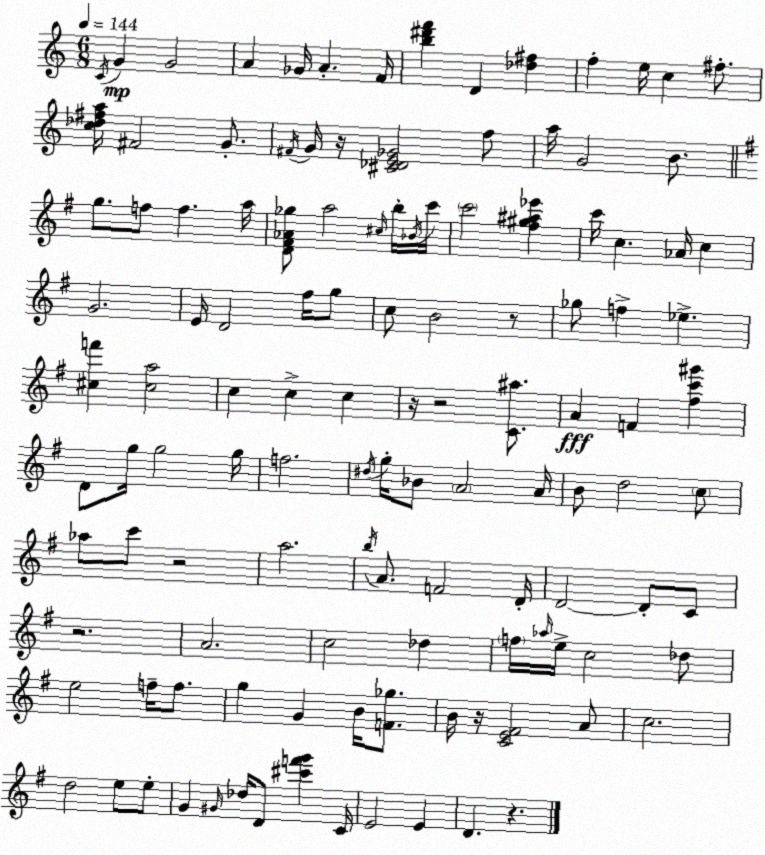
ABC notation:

X:1
T:
M:6/8
L:1/8
Q:1/4=144
K:Am
{/C/2} !mp!G2 G4 | A2 _G/2 .A3 F/2 | [b^d'f']2 =D2 [_d^f]2 | .f2 e/2 c2 .^f3/2 |
[c_d^fa]/2 ^F4 .G3/2 | {/^F/2} G/2 z/2 [^C_DE_G]4 =f | a/2 G4 B3/2 ||
K:G
g3/2 =f =f3 a/2 | [DF_A_g] =a4 {^c/2} .b/2 {/_B/2} =c'/2 | c'4 [f^g^a_e']2 | c'/2 c3 _A/2 c2 |
G6 | E/2 D4 f/2 g | c B4 z | _g !accent!=f2 !accent!_e3 |
[^c=f']2 [^ca]4 | c2 !accent!c2 c2 | z/2 z4 [C^a]3/2 | !fff!A2 =F2 [^fc'^g']2 |
D g/2 g4 g/2 | =f6 | {/^d/2} .g/2 _B A4 A/2 | B d4 c |
_a c' z4 | a6 | {/b/2} A3/2 =F4 .D/2 | D4- .D C |
z6 | A6 | c4 _d2 | =f/2 {_a/2} !accent!e/2 c4 _d |
e4 !tenuto!=f/2 =f3/2 | g2 G2 B/2 [=F_g]3/2 | B/2 z/2 [CEF]4 A | c6 |
d4 e .e | G2 {^G/2} _d/2 =D [^c'=f'=g']2 =C/2 | E4 E2 | D3 z3 |]